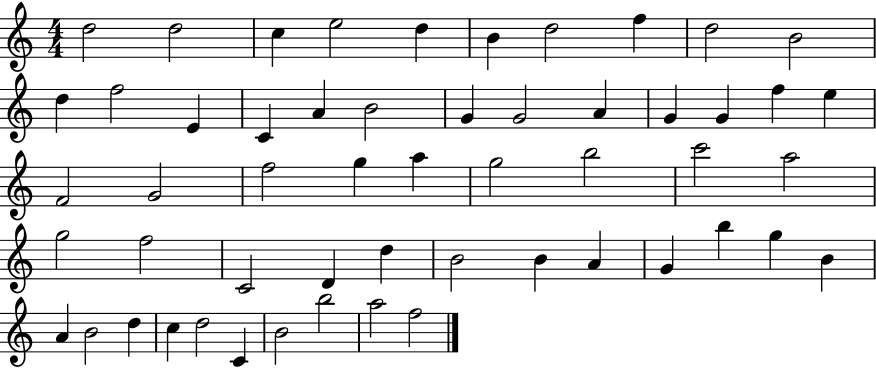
D5/h D5/h C5/q E5/h D5/q B4/q D5/h F5/q D5/h B4/h D5/q F5/h E4/q C4/q A4/q B4/h G4/q G4/h A4/q G4/q G4/q F5/q E5/q F4/h G4/h F5/h G5/q A5/q G5/h B5/h C6/h A5/h G5/h F5/h C4/h D4/q D5/q B4/h B4/q A4/q G4/q B5/q G5/q B4/q A4/q B4/h D5/q C5/q D5/h C4/q B4/h B5/h A5/h F5/h